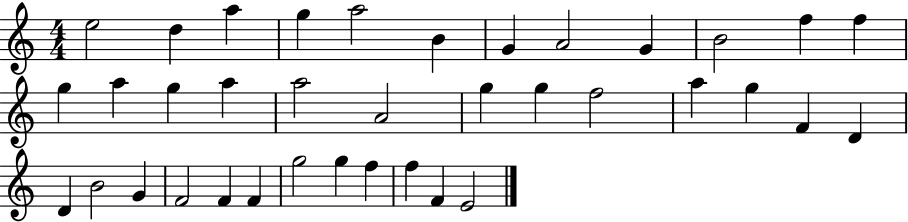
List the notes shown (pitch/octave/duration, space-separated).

E5/h D5/q A5/q G5/q A5/h B4/q G4/q A4/h G4/q B4/h F5/q F5/q G5/q A5/q G5/q A5/q A5/h A4/h G5/q G5/q F5/h A5/q G5/q F4/q D4/q D4/q B4/h G4/q F4/h F4/q F4/q G5/h G5/q F5/q F5/q F4/q E4/h